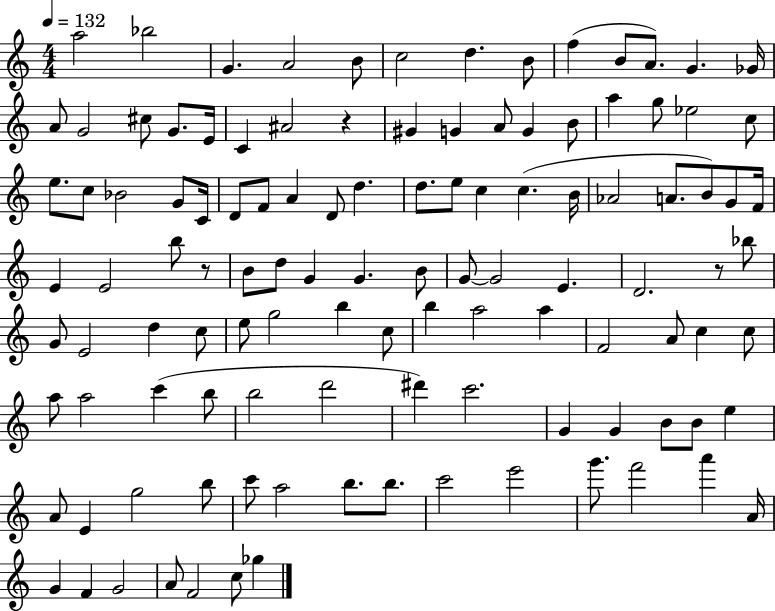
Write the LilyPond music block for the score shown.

{
  \clef treble
  \numericTimeSignature
  \time 4/4
  \key c \major
  \tempo 4 = 132
  a''2 bes''2 | g'4. a'2 b'8 | c''2 d''4. b'8 | f''4( b'8 a'8.) g'4. ges'16 | \break a'8 g'2 cis''8 g'8. e'16 | c'4 ais'2 r4 | gis'4 g'4 a'8 g'4 b'8 | a''4 g''8 ees''2 c''8 | \break e''8. c''8 bes'2 g'8 c'16 | d'8 f'8 a'4 d'8 d''4. | d''8. e''8 c''4 c''4.( b'16 | aes'2 a'8. b'8) g'8 f'16 | \break e'4 e'2 b''8 r8 | b'8 d''8 g'4 g'4. b'8 | g'8~ g'2 e'4. | d'2. r8 bes''8 | \break g'8 e'2 d''4 c''8 | e''8 g''2 b''4 c''8 | b''4 a''2 a''4 | f'2 a'8 c''4 c''8 | \break a''8 a''2 c'''4( b''8 | b''2 d'''2 | dis'''4) c'''2. | g'4 g'4 b'8 b'8 e''4 | \break a'8 e'4 g''2 b''8 | c'''8 a''2 b''8. b''8. | c'''2 e'''2 | g'''8. f'''2 a'''4 a'16 | \break g'4 f'4 g'2 | a'8 f'2 c''8 ges''4 | \bar "|."
}